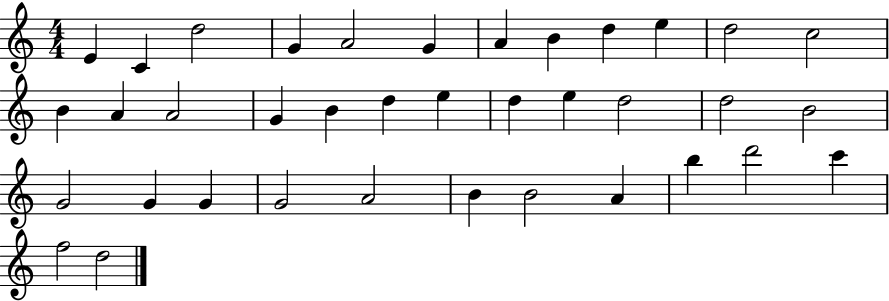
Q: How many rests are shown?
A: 0